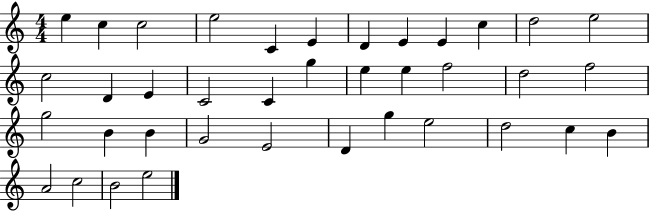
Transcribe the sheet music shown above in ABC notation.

X:1
T:
M:4/4
L:1/8
K:C
e2 c2 c4 | e4 C2 E2 | D2 E2 E2 c2 | d4 e4 |
c4 D2 E2 | C4 C2 g2 | e2 e2 f4 | d4 f4 |
g4 B2 B2 | G4 E4 | D2 g2 e4 | d4 c2 B2 |
A4 c4 | B4 e4 |]